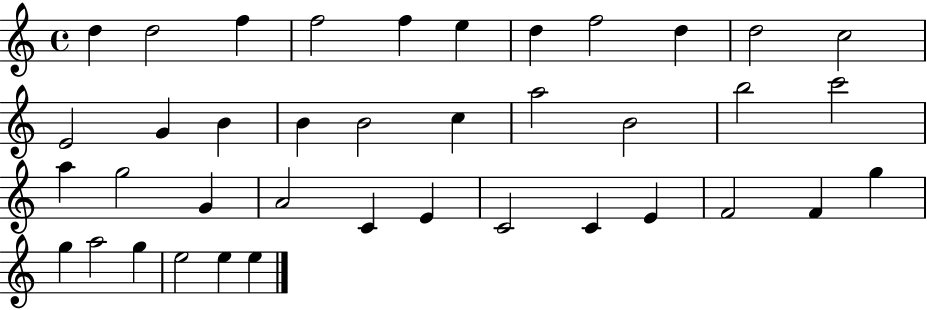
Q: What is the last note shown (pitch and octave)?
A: E5